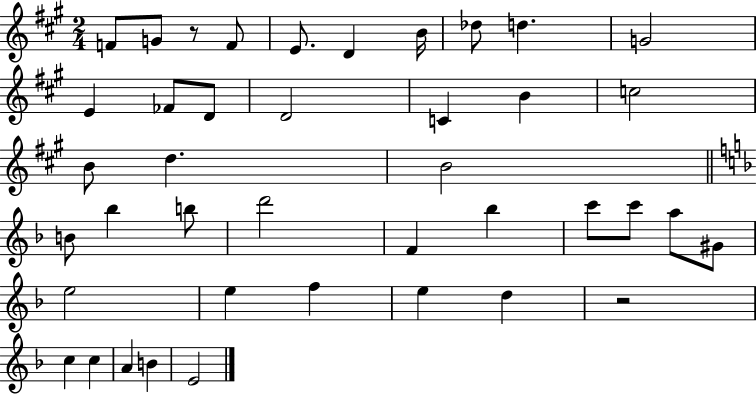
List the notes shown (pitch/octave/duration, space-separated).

F4/e G4/e R/e F4/e E4/e. D4/q B4/s Db5/e D5/q. G4/h E4/q Fb4/e D4/e D4/h C4/q B4/q C5/h B4/e D5/q. B4/h B4/e Bb5/q B5/e D6/h F4/q Bb5/q C6/e C6/e A5/e G#4/e E5/h E5/q F5/q E5/q D5/q R/h C5/q C5/q A4/q B4/q E4/h